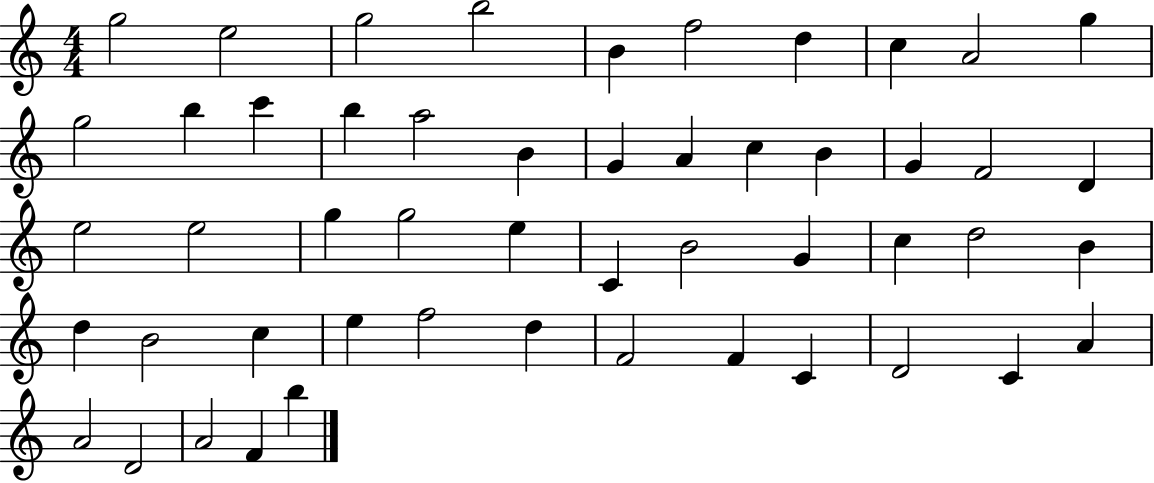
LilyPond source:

{
  \clef treble
  \numericTimeSignature
  \time 4/4
  \key c \major
  g''2 e''2 | g''2 b''2 | b'4 f''2 d''4 | c''4 a'2 g''4 | \break g''2 b''4 c'''4 | b''4 a''2 b'4 | g'4 a'4 c''4 b'4 | g'4 f'2 d'4 | \break e''2 e''2 | g''4 g''2 e''4 | c'4 b'2 g'4 | c''4 d''2 b'4 | \break d''4 b'2 c''4 | e''4 f''2 d''4 | f'2 f'4 c'4 | d'2 c'4 a'4 | \break a'2 d'2 | a'2 f'4 b''4 | \bar "|."
}